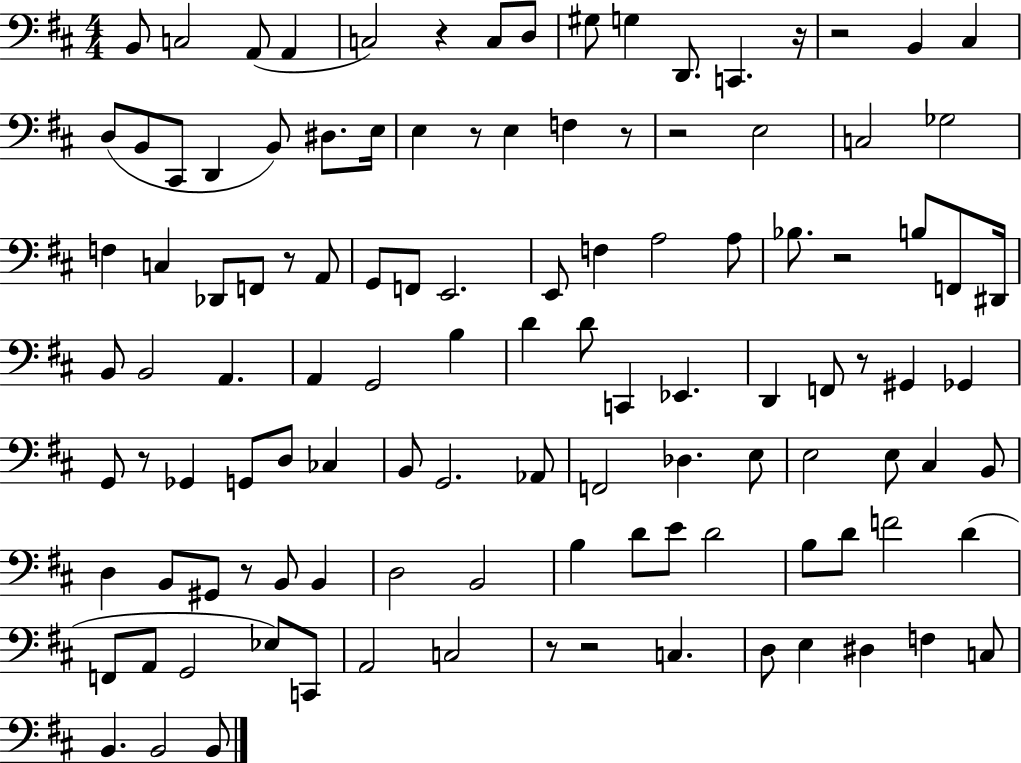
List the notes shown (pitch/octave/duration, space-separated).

B2/e C3/h A2/e A2/q C3/h R/q C3/e D3/e G#3/e G3/q D2/e. C2/q. R/s R/h B2/q C#3/q D3/e B2/e C#2/e D2/q B2/e D#3/e. E3/s E3/q R/e E3/q F3/q R/e R/h E3/h C3/h Gb3/h F3/q C3/q Db2/e F2/e R/e A2/e G2/e F2/e E2/h. E2/e F3/q A3/h A3/e Bb3/e. R/h B3/e F2/e D#2/s B2/e B2/h A2/q. A2/q G2/h B3/q D4/q D4/e C2/q Eb2/q. D2/q F2/e R/e G#2/q Gb2/q G2/e R/e Gb2/q G2/e D3/e Cb3/q B2/e G2/h. Ab2/e F2/h Db3/q. E3/e E3/h E3/e C#3/q B2/e D3/q B2/e G#2/e R/e B2/e B2/q D3/h B2/h B3/q D4/e E4/e D4/h B3/e D4/e F4/h D4/q F2/e A2/e G2/h Eb3/e C2/e A2/h C3/h R/e R/h C3/q. D3/e E3/q D#3/q F3/q C3/e B2/q. B2/h B2/e